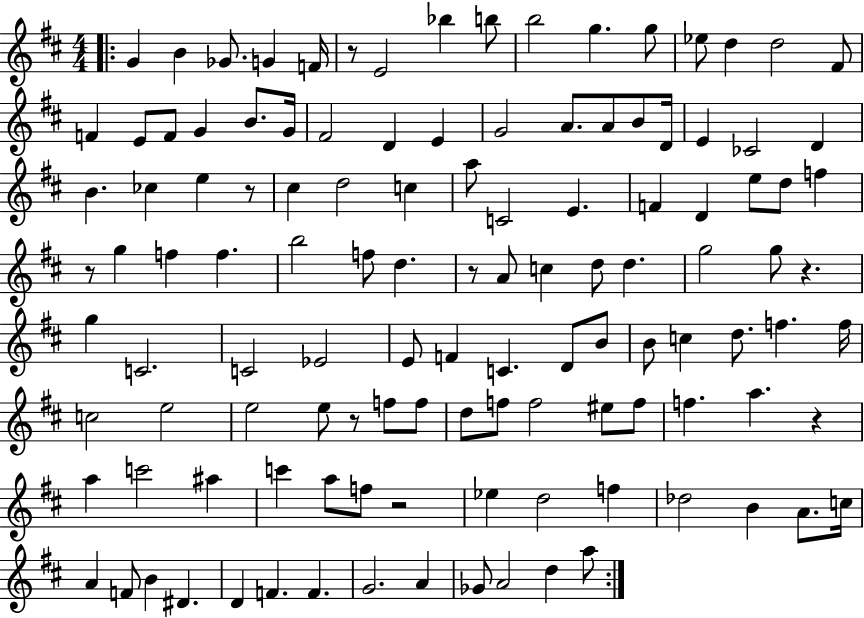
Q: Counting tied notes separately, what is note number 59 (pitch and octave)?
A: G5